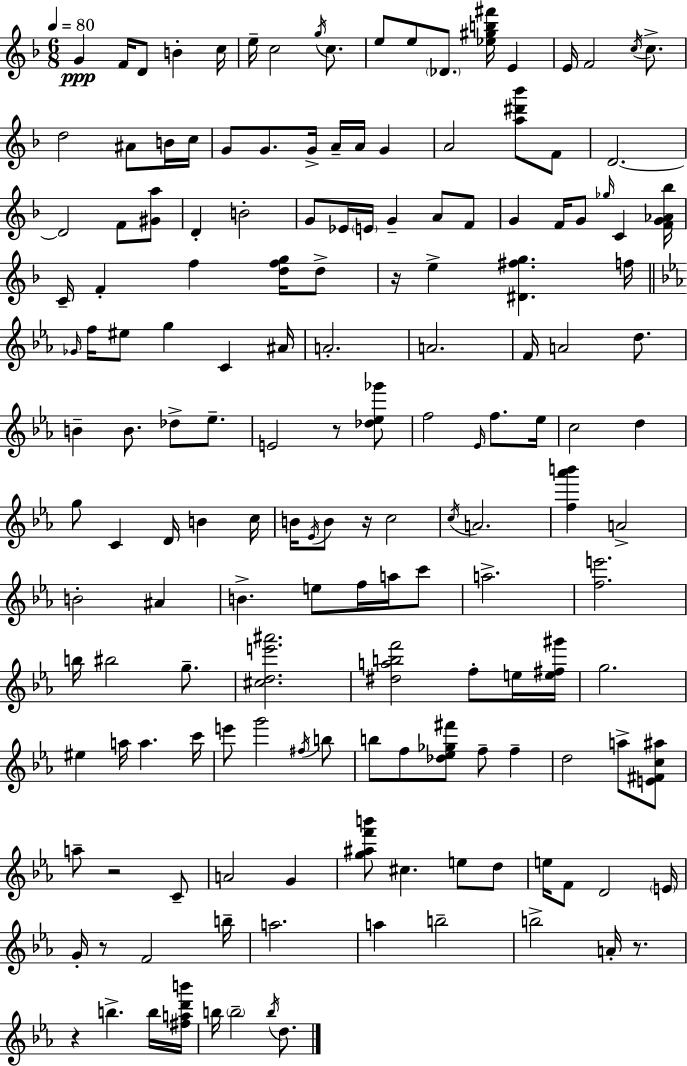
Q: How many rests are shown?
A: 7